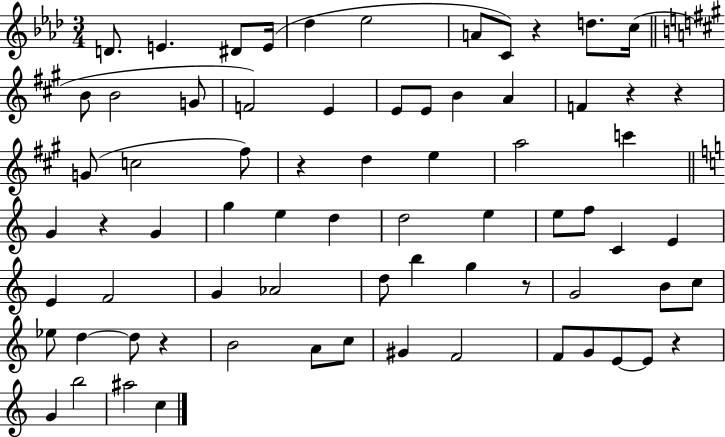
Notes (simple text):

D4/e. E4/q. D#4/e E4/s Db5/q Eb5/h A4/e C4/e R/q D5/e. C5/s B4/e B4/h G4/e F4/h E4/q E4/e E4/e B4/q A4/q F4/q R/q R/q G4/e C5/h F#5/e R/q D5/q E5/q A5/h C6/q G4/q R/q G4/q G5/q E5/q D5/q D5/h E5/q E5/e F5/e C4/q E4/q E4/q F4/h G4/q Ab4/h D5/e B5/q G5/q R/e G4/h B4/e C5/e Eb5/e D5/q D5/e R/q B4/h A4/e C5/e G#4/q F4/h F4/e G4/e E4/e E4/e R/q G4/q B5/h A#5/h C5/q